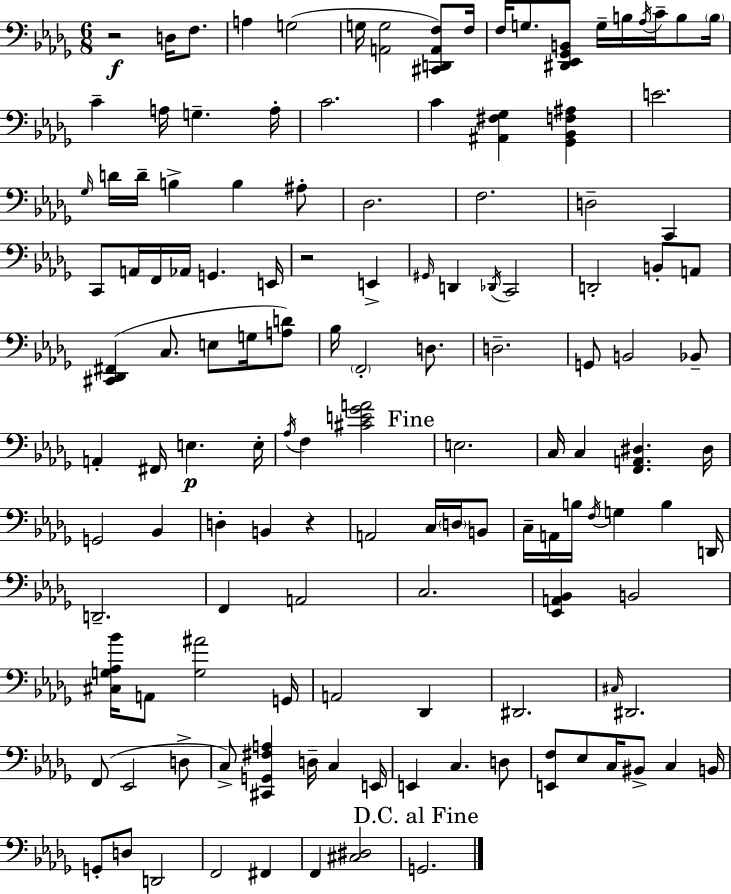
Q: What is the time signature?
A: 6/8